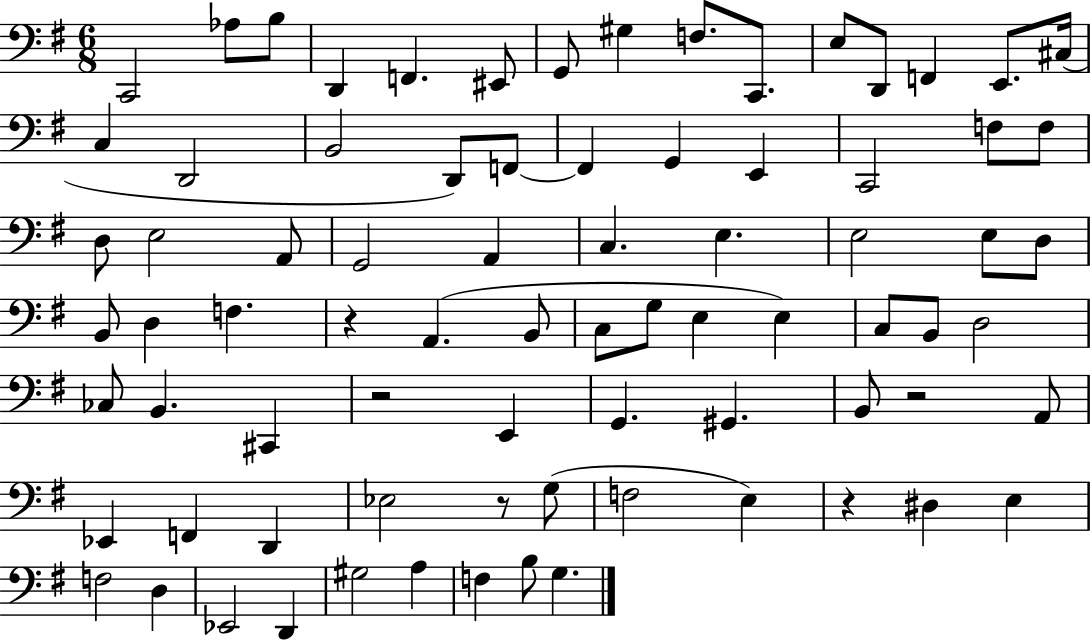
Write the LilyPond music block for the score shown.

{
  \clef bass
  \numericTimeSignature
  \time 6/8
  \key g \major
  c,2 aes8 b8 | d,4 f,4. eis,8 | g,8 gis4 f8. c,8. | e8 d,8 f,4 e,8. cis16( | \break c4 d,2 | b,2 d,8) f,8~ | f,4 g,4 e,4 | c,2 f8 f8 | \break d8 e2 a,8 | g,2 a,4 | c4. e4. | e2 e8 d8 | \break b,8 d4 f4. | r4 a,4.( b,8 | c8 g8 e4 e4) | c8 b,8 d2 | \break ces8 b,4. cis,4 | r2 e,4 | g,4. gis,4. | b,8 r2 a,8 | \break ees,4 f,4 d,4 | ees2 r8 g8( | f2 e4) | r4 dis4 e4 | \break f2 d4 | ees,2 d,4 | gis2 a4 | f4 b8 g4. | \break \bar "|."
}